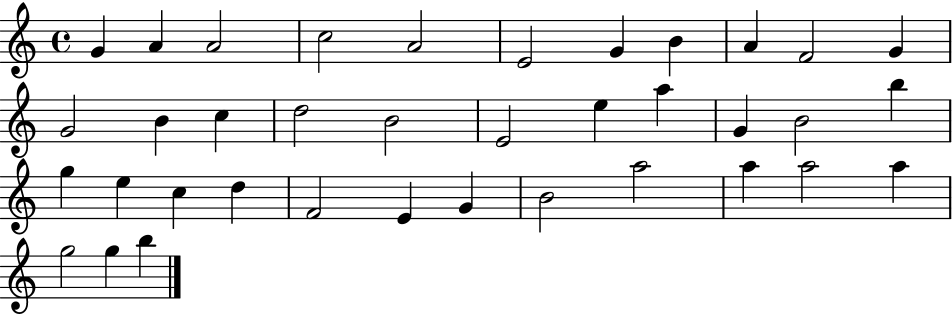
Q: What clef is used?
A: treble